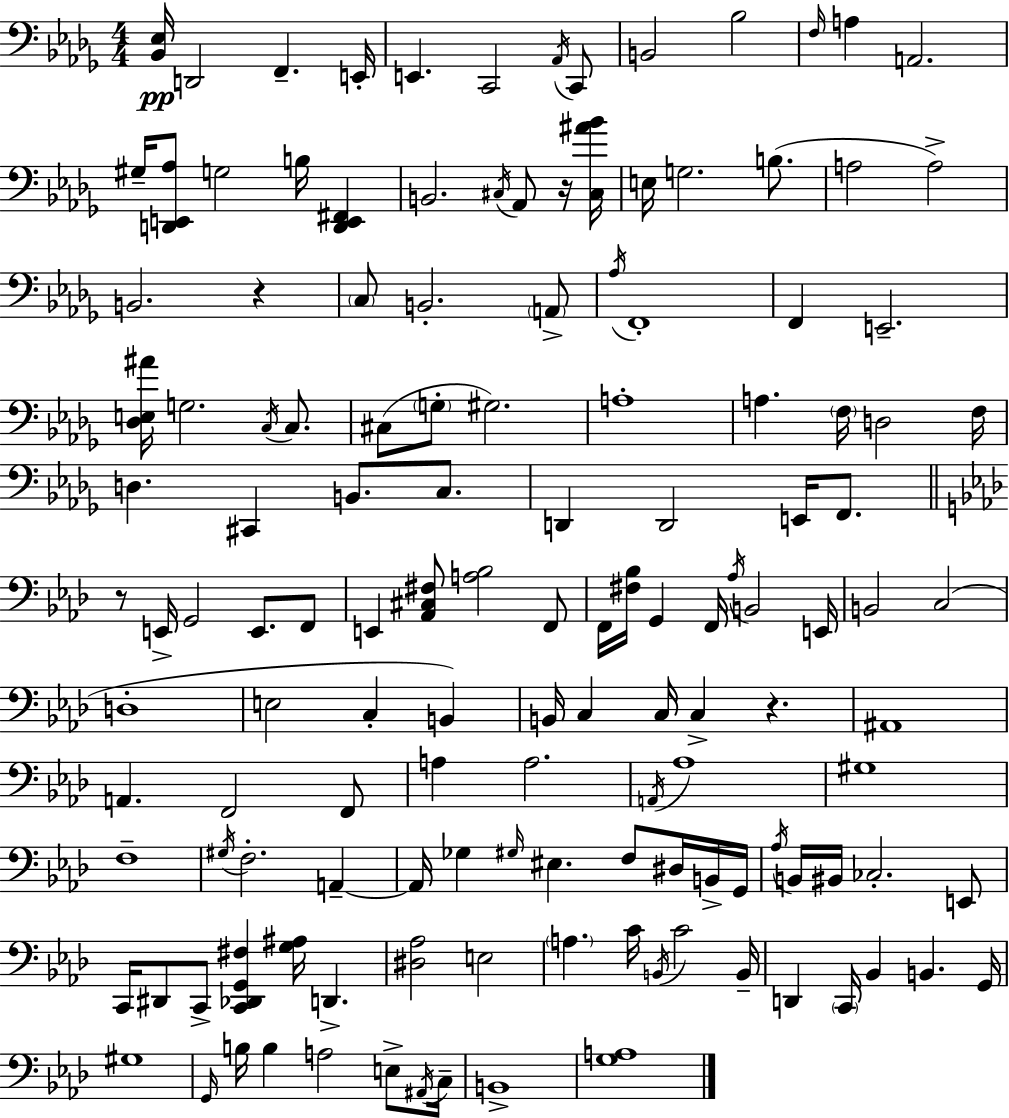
{
  \clef bass
  \numericTimeSignature
  \time 4/4
  \key bes \minor
  <bes, ees>16\pp d,2 f,4.-- e,16-. | e,4. c,2 \acciaccatura { aes,16 } c,8 | b,2 bes2 | \grace { f16 } a4 a,2. | \break gis16-- <d, e, aes>8 g2 b16 <d, e, fis,>4 | b,2. \acciaccatura { cis16 } aes,8 r16 <cis ais' bes'>16 | e16 g2. b8.( | a2 a2->) | \break b,2. r4 | \parenthesize c8 b,2.-. \parenthesize a,8-> | \acciaccatura { aes16 } f,1-. | f,4 e,2.-- | \break <des e ais'>16 g2. \acciaccatura { c16 } c8. | cis8( \parenthesize g8-. gis2.) | a1-. | a4. \parenthesize f16 d2 f16 | \break d4. cis,4 b,8. c8. | d,4 d,2 e,16 f,8. | \bar "||" \break \key aes \major r8 e,16-> g,2 e,8. f,8 | e,4 <aes, cis fis>8 <a bes>2 f,8 | f,16 <fis bes>16 g,4 f,16 \acciaccatura { aes16 } b,2 e,16 | b,2 c2( | \break d1-. | e2 c4-. b,4) | b,16 c4 c16 c4-> r4. | ais,1 | \break a,4. f,2 f,8 | a4 a2. | \acciaccatura { a,16 } aes1 | gis1 | \break f1-- | \acciaccatura { gis16 } f2.-. a,4--~ | a,16 ges4 \grace { gis16 } eis4. f8 dis16 b,16-> g,16 | \acciaccatura { aes16 } b,16 bis,16 ces2.-. e,8 | \break c,16 dis,8 c,8-> <c, des, g, fis>4 <g ais>16 d,4.-> | <dis aes>2 e2 | \parenthesize a4. c'16 \acciaccatura { b,16 } c'2 b,16-- | d,4 \parenthesize c,16 bes,4 b,4. g,16 | \break gis1 | \grace { g,16 } b16 b4 a2 e8-> \acciaccatura { ais,16 } c16-- | b,1-> | <g a>1 | \break \bar "|."
}